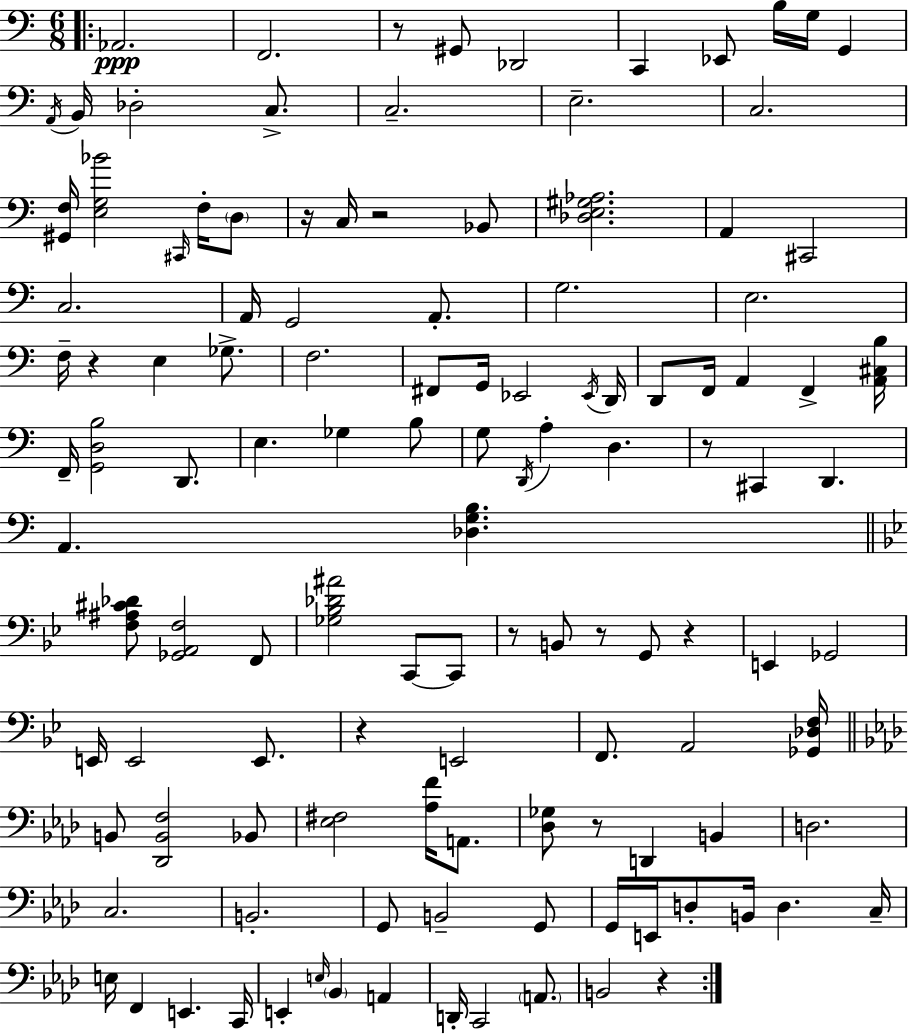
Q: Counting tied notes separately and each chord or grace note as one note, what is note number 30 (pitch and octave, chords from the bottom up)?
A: A2